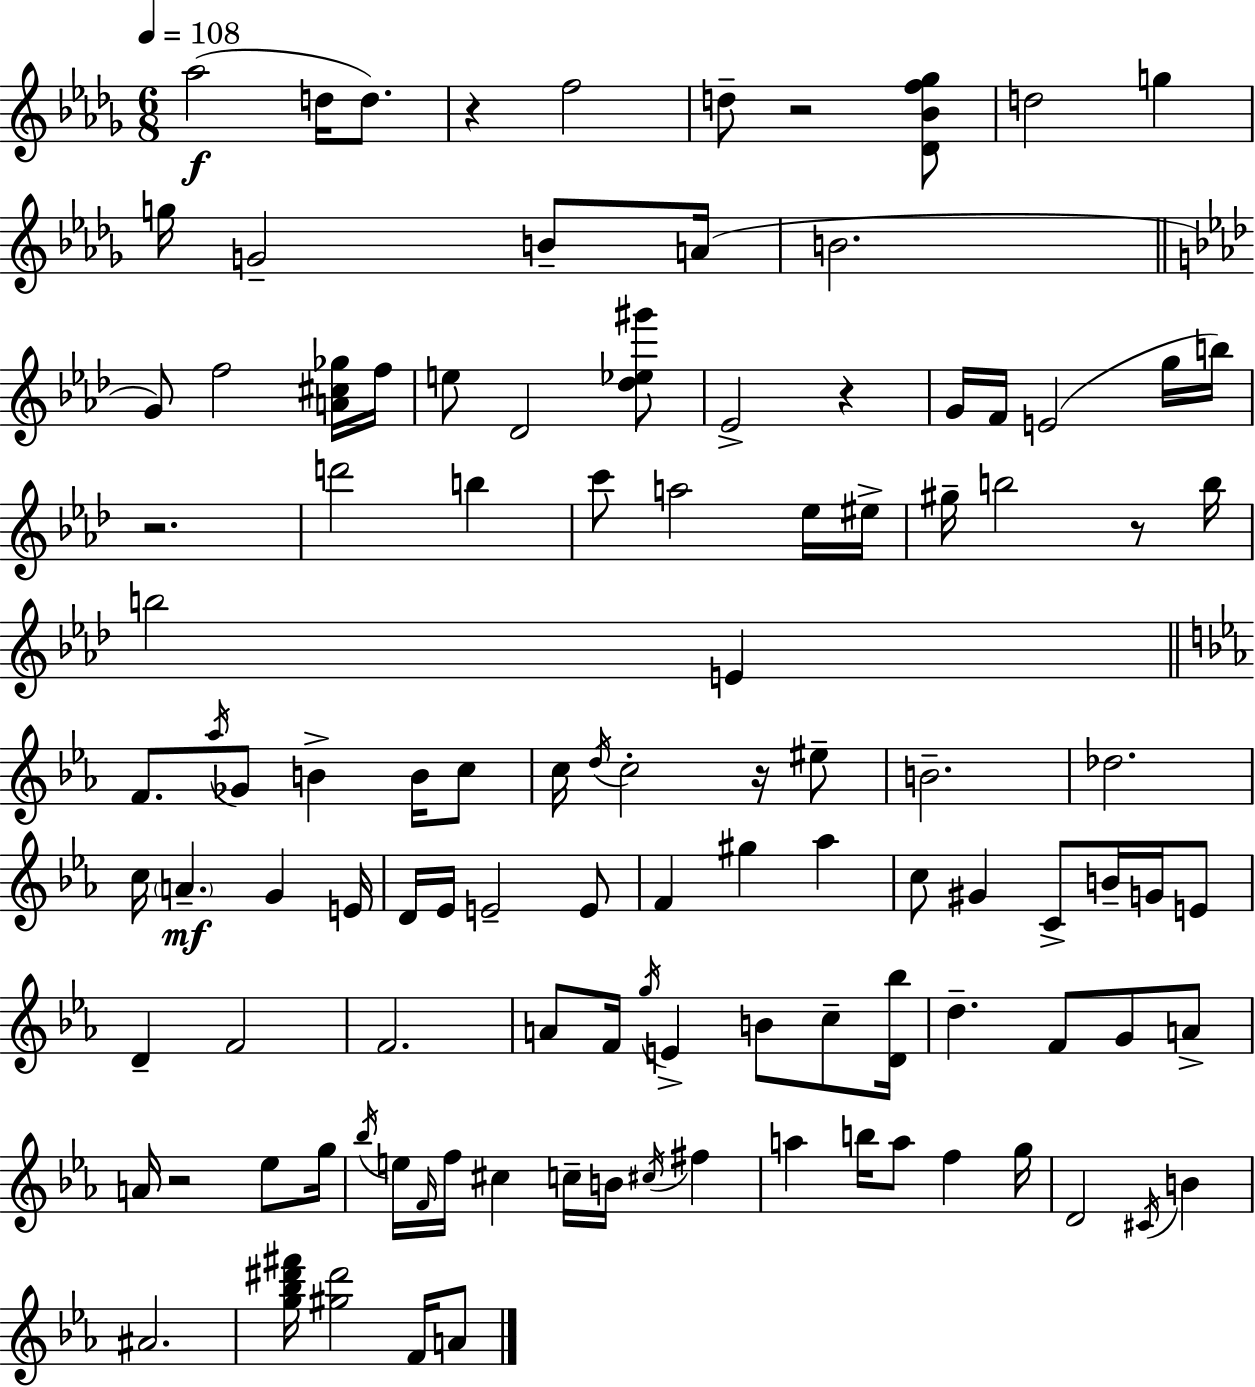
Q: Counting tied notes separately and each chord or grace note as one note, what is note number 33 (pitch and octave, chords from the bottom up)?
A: G#5